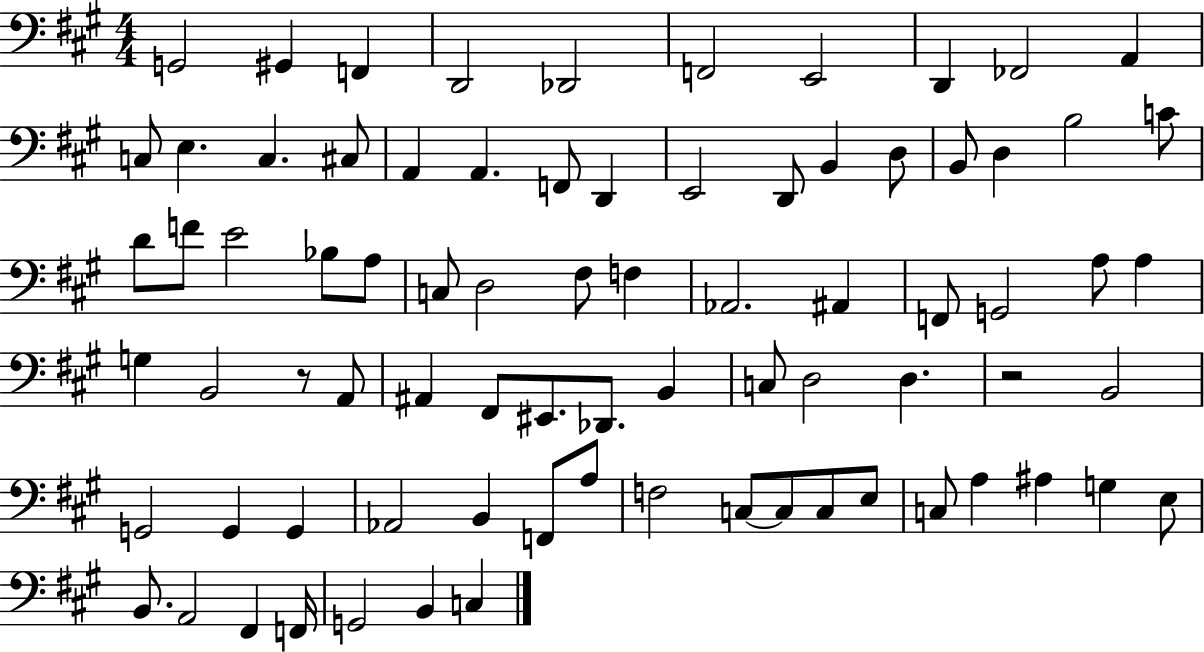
G2/h G#2/q F2/q D2/h Db2/h F2/h E2/h D2/q Fb2/h A2/q C3/e E3/q. C3/q. C#3/e A2/q A2/q. F2/e D2/q E2/h D2/e B2/q D3/e B2/e D3/q B3/h C4/e D4/e F4/e E4/h Bb3/e A3/e C3/e D3/h F#3/e F3/q Ab2/h. A#2/q F2/e G2/h A3/e A3/q G3/q B2/h R/e A2/e A#2/q F#2/e E#2/e. Db2/e. B2/q C3/e D3/h D3/q. R/h B2/h G2/h G2/q G2/q Ab2/h B2/q F2/e A3/e F3/h C3/e C3/e C3/e E3/e C3/e A3/q A#3/q G3/q E3/e B2/e. A2/h F#2/q F2/s G2/h B2/q C3/q